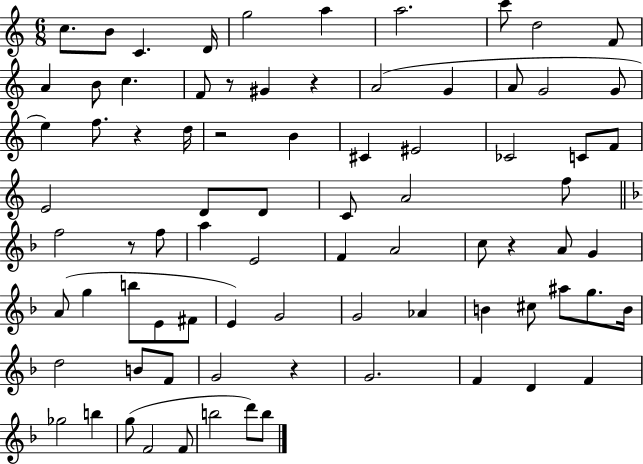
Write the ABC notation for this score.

X:1
T:
M:6/8
L:1/8
K:C
c3/2 B C3 D/2 | g4 a2 | a6 | c' d4 F |
A2 B c3 | F z ^G2 z2 | (A4 G2 | A G4 G |
e2) f3/2 z2 d/2 | z4 B2 | ^C2 ^E4 | _C4 =C F |
E4 D D | C A4 f ||
K:Dm
f4 z f | a2 E4 | F2 A4 | c z2 A G2 |
(A g2 =b E ^F | E2) G4 | G4 _A2 | =B2 ^c ^a g3/2 =B/2 |
d4 =B F | G4 z2 | G6 | F2 D2 F2 |
_g4 =b2 | (g F4 F | =b4 d') =b |]